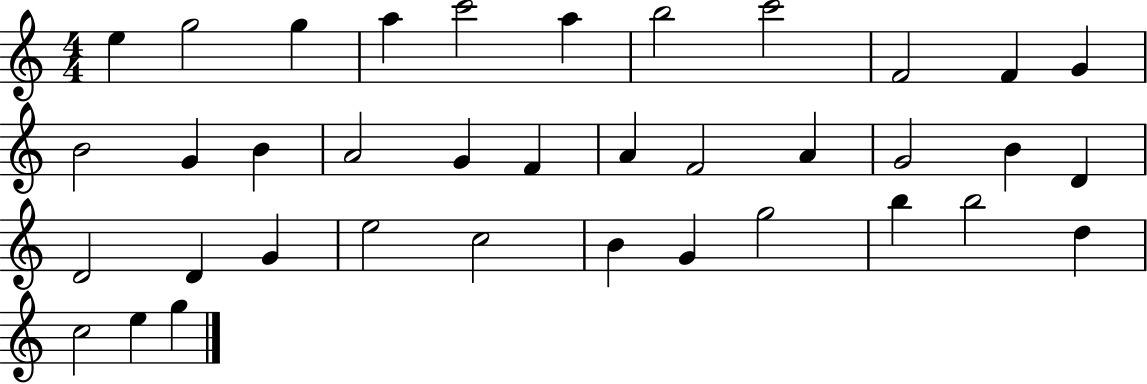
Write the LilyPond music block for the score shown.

{
  \clef treble
  \numericTimeSignature
  \time 4/4
  \key c \major
  e''4 g''2 g''4 | a''4 c'''2 a''4 | b''2 c'''2 | f'2 f'4 g'4 | \break b'2 g'4 b'4 | a'2 g'4 f'4 | a'4 f'2 a'4 | g'2 b'4 d'4 | \break d'2 d'4 g'4 | e''2 c''2 | b'4 g'4 g''2 | b''4 b''2 d''4 | \break c''2 e''4 g''4 | \bar "|."
}